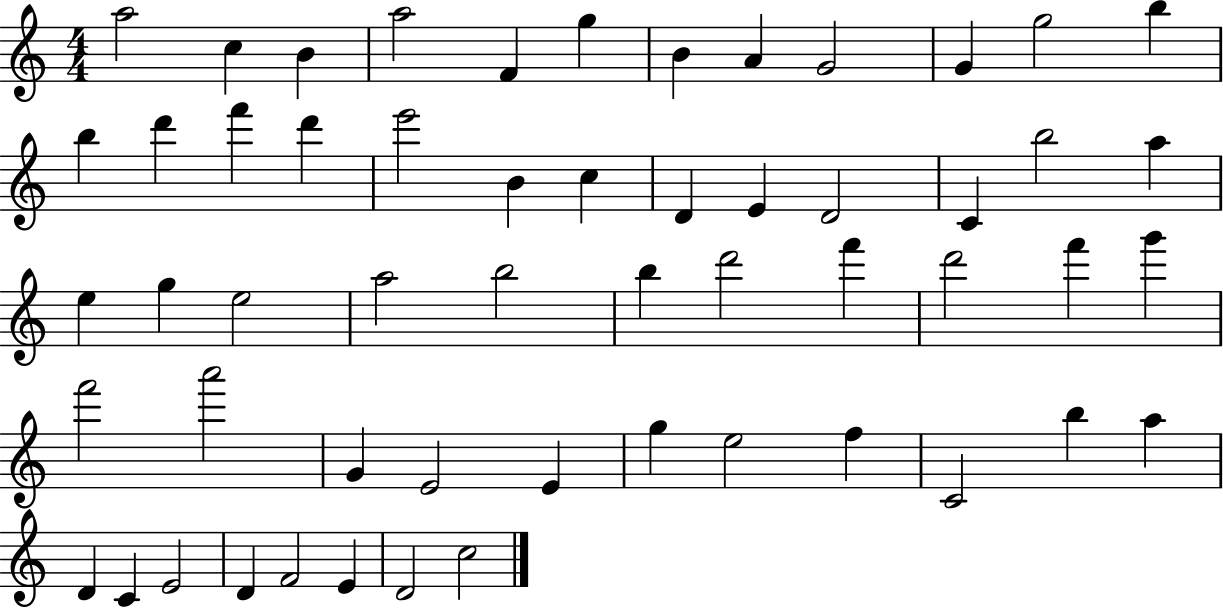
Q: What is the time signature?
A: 4/4